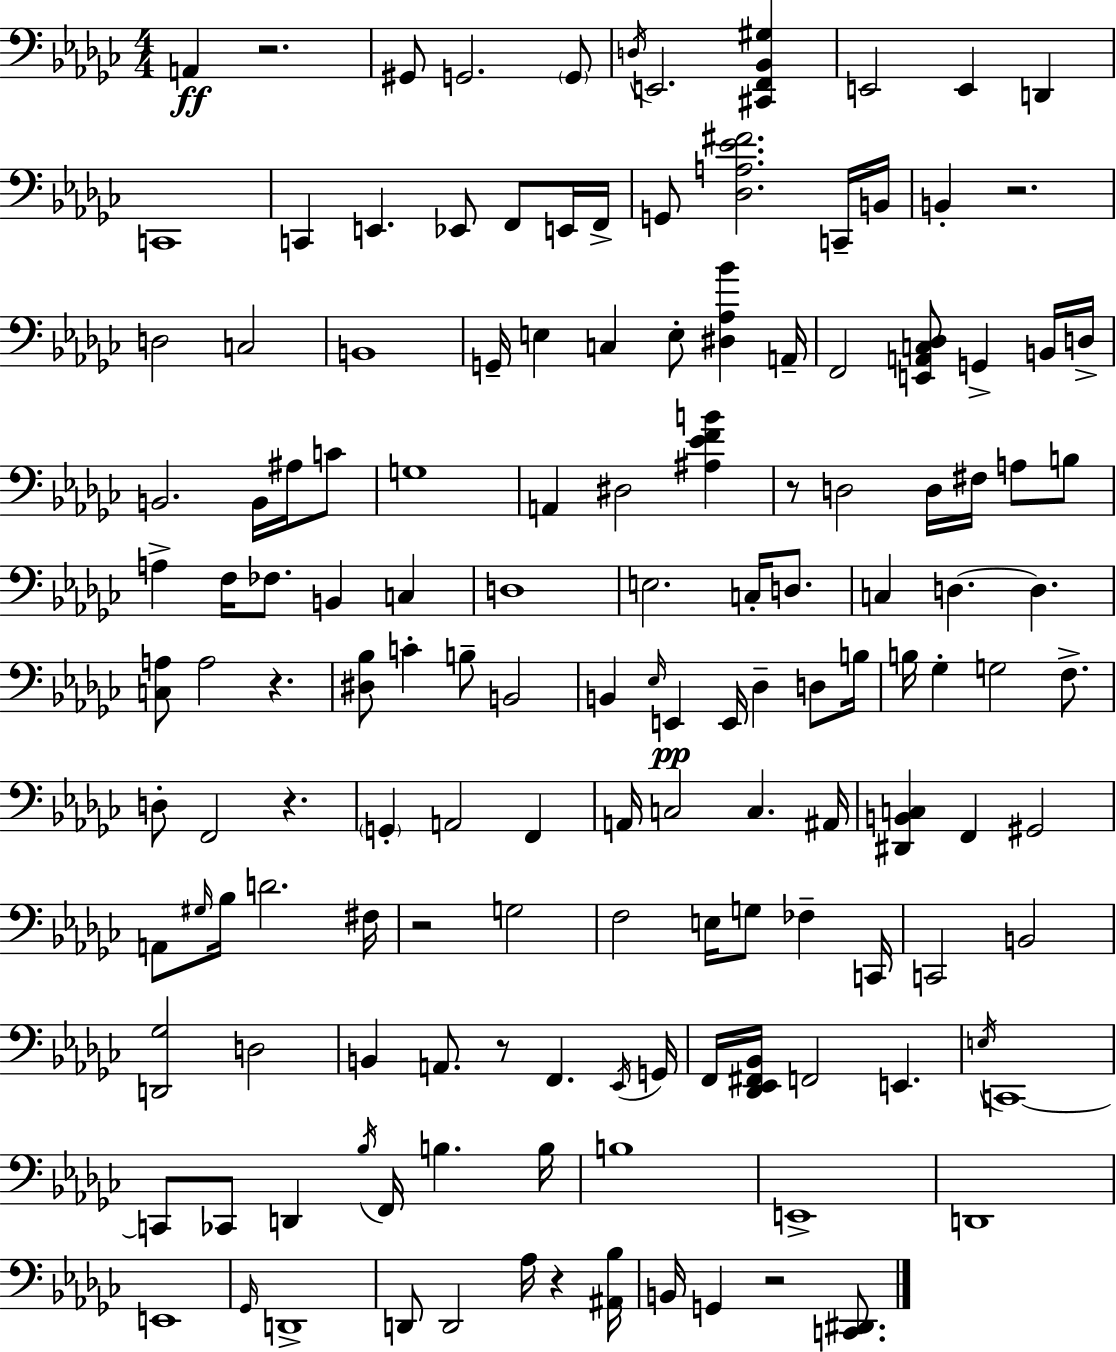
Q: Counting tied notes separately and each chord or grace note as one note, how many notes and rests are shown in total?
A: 145